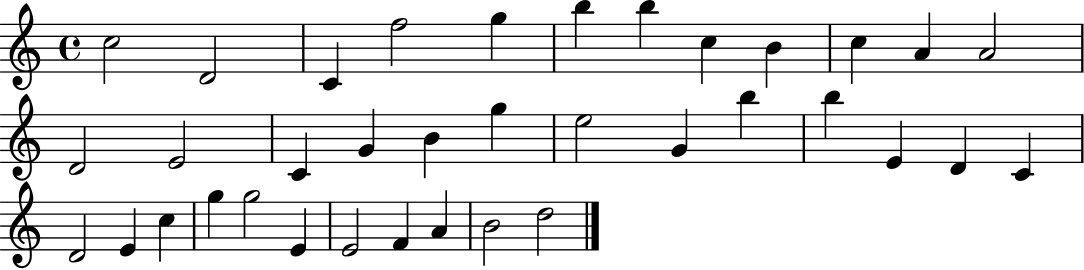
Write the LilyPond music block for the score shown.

{
  \clef treble
  \time 4/4
  \defaultTimeSignature
  \key c \major
  c''2 d'2 | c'4 f''2 g''4 | b''4 b''4 c''4 b'4 | c''4 a'4 a'2 | \break d'2 e'2 | c'4 g'4 b'4 g''4 | e''2 g'4 b''4 | b''4 e'4 d'4 c'4 | \break d'2 e'4 c''4 | g''4 g''2 e'4 | e'2 f'4 a'4 | b'2 d''2 | \break \bar "|."
}